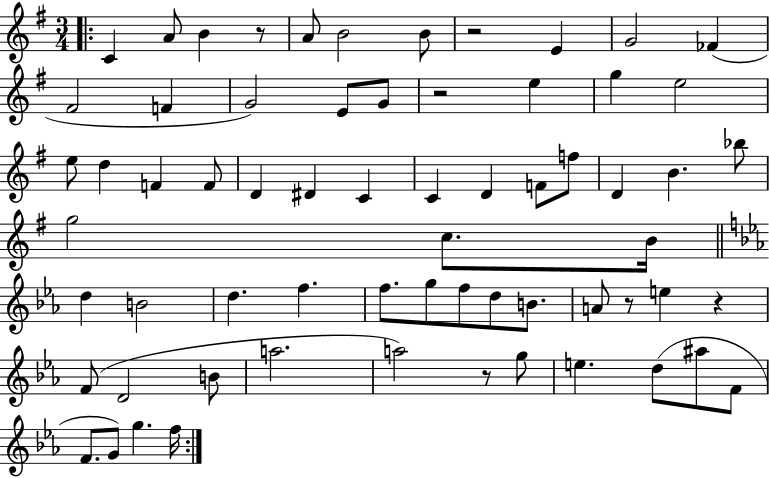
C4/q A4/e B4/q R/e A4/e B4/h B4/e R/h E4/q G4/h Fb4/q F#4/h F4/q G4/h E4/e G4/e R/h E5/q G5/q E5/h E5/e D5/q F4/q F4/e D4/q D#4/q C4/q C4/q D4/q F4/e F5/e D4/q B4/q. Bb5/e G5/h C5/e. B4/s D5/q B4/h D5/q. F5/q. F5/e. G5/e F5/e D5/e B4/e. A4/e R/e E5/q R/q F4/e D4/h B4/e A5/h. A5/h R/e G5/e E5/q. D5/e A#5/e F4/e F4/e. G4/e G5/q. F5/s